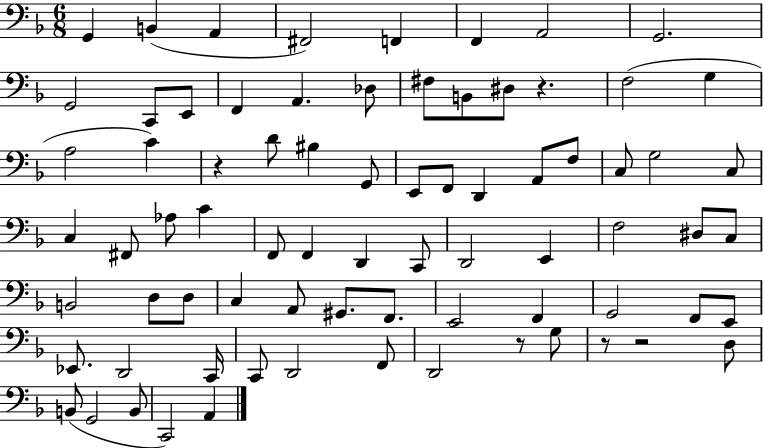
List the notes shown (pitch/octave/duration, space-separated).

G2/q B2/q A2/q F#2/h F2/q F2/q A2/h G2/h. G2/h C2/e E2/e F2/q A2/q. Db3/e F#3/e B2/e D#3/e R/q. F3/h G3/q A3/h C4/q R/q D4/e B#3/q G2/e E2/e F2/e D2/q A2/e F3/e C3/e G3/h C3/e C3/q F#2/e Ab3/e C4/q F2/e F2/q D2/q C2/e D2/h E2/q F3/h D#3/e C3/e B2/h D3/e D3/e C3/q A2/e G#2/e. F2/e. E2/h F2/q G2/h F2/e E2/e Eb2/e. D2/h C2/s C2/e D2/h F2/e D2/h R/e G3/e R/e R/h D3/e B2/e G2/h B2/e C2/h A2/q